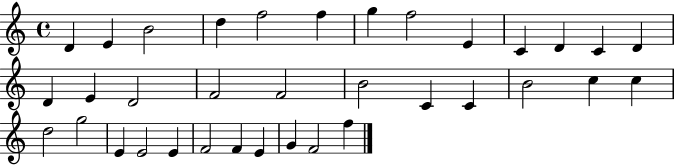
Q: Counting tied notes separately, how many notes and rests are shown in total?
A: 35